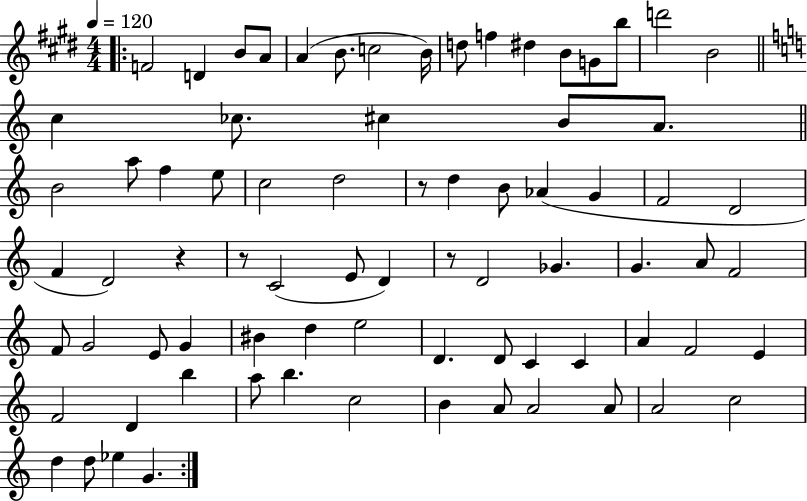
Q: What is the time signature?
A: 4/4